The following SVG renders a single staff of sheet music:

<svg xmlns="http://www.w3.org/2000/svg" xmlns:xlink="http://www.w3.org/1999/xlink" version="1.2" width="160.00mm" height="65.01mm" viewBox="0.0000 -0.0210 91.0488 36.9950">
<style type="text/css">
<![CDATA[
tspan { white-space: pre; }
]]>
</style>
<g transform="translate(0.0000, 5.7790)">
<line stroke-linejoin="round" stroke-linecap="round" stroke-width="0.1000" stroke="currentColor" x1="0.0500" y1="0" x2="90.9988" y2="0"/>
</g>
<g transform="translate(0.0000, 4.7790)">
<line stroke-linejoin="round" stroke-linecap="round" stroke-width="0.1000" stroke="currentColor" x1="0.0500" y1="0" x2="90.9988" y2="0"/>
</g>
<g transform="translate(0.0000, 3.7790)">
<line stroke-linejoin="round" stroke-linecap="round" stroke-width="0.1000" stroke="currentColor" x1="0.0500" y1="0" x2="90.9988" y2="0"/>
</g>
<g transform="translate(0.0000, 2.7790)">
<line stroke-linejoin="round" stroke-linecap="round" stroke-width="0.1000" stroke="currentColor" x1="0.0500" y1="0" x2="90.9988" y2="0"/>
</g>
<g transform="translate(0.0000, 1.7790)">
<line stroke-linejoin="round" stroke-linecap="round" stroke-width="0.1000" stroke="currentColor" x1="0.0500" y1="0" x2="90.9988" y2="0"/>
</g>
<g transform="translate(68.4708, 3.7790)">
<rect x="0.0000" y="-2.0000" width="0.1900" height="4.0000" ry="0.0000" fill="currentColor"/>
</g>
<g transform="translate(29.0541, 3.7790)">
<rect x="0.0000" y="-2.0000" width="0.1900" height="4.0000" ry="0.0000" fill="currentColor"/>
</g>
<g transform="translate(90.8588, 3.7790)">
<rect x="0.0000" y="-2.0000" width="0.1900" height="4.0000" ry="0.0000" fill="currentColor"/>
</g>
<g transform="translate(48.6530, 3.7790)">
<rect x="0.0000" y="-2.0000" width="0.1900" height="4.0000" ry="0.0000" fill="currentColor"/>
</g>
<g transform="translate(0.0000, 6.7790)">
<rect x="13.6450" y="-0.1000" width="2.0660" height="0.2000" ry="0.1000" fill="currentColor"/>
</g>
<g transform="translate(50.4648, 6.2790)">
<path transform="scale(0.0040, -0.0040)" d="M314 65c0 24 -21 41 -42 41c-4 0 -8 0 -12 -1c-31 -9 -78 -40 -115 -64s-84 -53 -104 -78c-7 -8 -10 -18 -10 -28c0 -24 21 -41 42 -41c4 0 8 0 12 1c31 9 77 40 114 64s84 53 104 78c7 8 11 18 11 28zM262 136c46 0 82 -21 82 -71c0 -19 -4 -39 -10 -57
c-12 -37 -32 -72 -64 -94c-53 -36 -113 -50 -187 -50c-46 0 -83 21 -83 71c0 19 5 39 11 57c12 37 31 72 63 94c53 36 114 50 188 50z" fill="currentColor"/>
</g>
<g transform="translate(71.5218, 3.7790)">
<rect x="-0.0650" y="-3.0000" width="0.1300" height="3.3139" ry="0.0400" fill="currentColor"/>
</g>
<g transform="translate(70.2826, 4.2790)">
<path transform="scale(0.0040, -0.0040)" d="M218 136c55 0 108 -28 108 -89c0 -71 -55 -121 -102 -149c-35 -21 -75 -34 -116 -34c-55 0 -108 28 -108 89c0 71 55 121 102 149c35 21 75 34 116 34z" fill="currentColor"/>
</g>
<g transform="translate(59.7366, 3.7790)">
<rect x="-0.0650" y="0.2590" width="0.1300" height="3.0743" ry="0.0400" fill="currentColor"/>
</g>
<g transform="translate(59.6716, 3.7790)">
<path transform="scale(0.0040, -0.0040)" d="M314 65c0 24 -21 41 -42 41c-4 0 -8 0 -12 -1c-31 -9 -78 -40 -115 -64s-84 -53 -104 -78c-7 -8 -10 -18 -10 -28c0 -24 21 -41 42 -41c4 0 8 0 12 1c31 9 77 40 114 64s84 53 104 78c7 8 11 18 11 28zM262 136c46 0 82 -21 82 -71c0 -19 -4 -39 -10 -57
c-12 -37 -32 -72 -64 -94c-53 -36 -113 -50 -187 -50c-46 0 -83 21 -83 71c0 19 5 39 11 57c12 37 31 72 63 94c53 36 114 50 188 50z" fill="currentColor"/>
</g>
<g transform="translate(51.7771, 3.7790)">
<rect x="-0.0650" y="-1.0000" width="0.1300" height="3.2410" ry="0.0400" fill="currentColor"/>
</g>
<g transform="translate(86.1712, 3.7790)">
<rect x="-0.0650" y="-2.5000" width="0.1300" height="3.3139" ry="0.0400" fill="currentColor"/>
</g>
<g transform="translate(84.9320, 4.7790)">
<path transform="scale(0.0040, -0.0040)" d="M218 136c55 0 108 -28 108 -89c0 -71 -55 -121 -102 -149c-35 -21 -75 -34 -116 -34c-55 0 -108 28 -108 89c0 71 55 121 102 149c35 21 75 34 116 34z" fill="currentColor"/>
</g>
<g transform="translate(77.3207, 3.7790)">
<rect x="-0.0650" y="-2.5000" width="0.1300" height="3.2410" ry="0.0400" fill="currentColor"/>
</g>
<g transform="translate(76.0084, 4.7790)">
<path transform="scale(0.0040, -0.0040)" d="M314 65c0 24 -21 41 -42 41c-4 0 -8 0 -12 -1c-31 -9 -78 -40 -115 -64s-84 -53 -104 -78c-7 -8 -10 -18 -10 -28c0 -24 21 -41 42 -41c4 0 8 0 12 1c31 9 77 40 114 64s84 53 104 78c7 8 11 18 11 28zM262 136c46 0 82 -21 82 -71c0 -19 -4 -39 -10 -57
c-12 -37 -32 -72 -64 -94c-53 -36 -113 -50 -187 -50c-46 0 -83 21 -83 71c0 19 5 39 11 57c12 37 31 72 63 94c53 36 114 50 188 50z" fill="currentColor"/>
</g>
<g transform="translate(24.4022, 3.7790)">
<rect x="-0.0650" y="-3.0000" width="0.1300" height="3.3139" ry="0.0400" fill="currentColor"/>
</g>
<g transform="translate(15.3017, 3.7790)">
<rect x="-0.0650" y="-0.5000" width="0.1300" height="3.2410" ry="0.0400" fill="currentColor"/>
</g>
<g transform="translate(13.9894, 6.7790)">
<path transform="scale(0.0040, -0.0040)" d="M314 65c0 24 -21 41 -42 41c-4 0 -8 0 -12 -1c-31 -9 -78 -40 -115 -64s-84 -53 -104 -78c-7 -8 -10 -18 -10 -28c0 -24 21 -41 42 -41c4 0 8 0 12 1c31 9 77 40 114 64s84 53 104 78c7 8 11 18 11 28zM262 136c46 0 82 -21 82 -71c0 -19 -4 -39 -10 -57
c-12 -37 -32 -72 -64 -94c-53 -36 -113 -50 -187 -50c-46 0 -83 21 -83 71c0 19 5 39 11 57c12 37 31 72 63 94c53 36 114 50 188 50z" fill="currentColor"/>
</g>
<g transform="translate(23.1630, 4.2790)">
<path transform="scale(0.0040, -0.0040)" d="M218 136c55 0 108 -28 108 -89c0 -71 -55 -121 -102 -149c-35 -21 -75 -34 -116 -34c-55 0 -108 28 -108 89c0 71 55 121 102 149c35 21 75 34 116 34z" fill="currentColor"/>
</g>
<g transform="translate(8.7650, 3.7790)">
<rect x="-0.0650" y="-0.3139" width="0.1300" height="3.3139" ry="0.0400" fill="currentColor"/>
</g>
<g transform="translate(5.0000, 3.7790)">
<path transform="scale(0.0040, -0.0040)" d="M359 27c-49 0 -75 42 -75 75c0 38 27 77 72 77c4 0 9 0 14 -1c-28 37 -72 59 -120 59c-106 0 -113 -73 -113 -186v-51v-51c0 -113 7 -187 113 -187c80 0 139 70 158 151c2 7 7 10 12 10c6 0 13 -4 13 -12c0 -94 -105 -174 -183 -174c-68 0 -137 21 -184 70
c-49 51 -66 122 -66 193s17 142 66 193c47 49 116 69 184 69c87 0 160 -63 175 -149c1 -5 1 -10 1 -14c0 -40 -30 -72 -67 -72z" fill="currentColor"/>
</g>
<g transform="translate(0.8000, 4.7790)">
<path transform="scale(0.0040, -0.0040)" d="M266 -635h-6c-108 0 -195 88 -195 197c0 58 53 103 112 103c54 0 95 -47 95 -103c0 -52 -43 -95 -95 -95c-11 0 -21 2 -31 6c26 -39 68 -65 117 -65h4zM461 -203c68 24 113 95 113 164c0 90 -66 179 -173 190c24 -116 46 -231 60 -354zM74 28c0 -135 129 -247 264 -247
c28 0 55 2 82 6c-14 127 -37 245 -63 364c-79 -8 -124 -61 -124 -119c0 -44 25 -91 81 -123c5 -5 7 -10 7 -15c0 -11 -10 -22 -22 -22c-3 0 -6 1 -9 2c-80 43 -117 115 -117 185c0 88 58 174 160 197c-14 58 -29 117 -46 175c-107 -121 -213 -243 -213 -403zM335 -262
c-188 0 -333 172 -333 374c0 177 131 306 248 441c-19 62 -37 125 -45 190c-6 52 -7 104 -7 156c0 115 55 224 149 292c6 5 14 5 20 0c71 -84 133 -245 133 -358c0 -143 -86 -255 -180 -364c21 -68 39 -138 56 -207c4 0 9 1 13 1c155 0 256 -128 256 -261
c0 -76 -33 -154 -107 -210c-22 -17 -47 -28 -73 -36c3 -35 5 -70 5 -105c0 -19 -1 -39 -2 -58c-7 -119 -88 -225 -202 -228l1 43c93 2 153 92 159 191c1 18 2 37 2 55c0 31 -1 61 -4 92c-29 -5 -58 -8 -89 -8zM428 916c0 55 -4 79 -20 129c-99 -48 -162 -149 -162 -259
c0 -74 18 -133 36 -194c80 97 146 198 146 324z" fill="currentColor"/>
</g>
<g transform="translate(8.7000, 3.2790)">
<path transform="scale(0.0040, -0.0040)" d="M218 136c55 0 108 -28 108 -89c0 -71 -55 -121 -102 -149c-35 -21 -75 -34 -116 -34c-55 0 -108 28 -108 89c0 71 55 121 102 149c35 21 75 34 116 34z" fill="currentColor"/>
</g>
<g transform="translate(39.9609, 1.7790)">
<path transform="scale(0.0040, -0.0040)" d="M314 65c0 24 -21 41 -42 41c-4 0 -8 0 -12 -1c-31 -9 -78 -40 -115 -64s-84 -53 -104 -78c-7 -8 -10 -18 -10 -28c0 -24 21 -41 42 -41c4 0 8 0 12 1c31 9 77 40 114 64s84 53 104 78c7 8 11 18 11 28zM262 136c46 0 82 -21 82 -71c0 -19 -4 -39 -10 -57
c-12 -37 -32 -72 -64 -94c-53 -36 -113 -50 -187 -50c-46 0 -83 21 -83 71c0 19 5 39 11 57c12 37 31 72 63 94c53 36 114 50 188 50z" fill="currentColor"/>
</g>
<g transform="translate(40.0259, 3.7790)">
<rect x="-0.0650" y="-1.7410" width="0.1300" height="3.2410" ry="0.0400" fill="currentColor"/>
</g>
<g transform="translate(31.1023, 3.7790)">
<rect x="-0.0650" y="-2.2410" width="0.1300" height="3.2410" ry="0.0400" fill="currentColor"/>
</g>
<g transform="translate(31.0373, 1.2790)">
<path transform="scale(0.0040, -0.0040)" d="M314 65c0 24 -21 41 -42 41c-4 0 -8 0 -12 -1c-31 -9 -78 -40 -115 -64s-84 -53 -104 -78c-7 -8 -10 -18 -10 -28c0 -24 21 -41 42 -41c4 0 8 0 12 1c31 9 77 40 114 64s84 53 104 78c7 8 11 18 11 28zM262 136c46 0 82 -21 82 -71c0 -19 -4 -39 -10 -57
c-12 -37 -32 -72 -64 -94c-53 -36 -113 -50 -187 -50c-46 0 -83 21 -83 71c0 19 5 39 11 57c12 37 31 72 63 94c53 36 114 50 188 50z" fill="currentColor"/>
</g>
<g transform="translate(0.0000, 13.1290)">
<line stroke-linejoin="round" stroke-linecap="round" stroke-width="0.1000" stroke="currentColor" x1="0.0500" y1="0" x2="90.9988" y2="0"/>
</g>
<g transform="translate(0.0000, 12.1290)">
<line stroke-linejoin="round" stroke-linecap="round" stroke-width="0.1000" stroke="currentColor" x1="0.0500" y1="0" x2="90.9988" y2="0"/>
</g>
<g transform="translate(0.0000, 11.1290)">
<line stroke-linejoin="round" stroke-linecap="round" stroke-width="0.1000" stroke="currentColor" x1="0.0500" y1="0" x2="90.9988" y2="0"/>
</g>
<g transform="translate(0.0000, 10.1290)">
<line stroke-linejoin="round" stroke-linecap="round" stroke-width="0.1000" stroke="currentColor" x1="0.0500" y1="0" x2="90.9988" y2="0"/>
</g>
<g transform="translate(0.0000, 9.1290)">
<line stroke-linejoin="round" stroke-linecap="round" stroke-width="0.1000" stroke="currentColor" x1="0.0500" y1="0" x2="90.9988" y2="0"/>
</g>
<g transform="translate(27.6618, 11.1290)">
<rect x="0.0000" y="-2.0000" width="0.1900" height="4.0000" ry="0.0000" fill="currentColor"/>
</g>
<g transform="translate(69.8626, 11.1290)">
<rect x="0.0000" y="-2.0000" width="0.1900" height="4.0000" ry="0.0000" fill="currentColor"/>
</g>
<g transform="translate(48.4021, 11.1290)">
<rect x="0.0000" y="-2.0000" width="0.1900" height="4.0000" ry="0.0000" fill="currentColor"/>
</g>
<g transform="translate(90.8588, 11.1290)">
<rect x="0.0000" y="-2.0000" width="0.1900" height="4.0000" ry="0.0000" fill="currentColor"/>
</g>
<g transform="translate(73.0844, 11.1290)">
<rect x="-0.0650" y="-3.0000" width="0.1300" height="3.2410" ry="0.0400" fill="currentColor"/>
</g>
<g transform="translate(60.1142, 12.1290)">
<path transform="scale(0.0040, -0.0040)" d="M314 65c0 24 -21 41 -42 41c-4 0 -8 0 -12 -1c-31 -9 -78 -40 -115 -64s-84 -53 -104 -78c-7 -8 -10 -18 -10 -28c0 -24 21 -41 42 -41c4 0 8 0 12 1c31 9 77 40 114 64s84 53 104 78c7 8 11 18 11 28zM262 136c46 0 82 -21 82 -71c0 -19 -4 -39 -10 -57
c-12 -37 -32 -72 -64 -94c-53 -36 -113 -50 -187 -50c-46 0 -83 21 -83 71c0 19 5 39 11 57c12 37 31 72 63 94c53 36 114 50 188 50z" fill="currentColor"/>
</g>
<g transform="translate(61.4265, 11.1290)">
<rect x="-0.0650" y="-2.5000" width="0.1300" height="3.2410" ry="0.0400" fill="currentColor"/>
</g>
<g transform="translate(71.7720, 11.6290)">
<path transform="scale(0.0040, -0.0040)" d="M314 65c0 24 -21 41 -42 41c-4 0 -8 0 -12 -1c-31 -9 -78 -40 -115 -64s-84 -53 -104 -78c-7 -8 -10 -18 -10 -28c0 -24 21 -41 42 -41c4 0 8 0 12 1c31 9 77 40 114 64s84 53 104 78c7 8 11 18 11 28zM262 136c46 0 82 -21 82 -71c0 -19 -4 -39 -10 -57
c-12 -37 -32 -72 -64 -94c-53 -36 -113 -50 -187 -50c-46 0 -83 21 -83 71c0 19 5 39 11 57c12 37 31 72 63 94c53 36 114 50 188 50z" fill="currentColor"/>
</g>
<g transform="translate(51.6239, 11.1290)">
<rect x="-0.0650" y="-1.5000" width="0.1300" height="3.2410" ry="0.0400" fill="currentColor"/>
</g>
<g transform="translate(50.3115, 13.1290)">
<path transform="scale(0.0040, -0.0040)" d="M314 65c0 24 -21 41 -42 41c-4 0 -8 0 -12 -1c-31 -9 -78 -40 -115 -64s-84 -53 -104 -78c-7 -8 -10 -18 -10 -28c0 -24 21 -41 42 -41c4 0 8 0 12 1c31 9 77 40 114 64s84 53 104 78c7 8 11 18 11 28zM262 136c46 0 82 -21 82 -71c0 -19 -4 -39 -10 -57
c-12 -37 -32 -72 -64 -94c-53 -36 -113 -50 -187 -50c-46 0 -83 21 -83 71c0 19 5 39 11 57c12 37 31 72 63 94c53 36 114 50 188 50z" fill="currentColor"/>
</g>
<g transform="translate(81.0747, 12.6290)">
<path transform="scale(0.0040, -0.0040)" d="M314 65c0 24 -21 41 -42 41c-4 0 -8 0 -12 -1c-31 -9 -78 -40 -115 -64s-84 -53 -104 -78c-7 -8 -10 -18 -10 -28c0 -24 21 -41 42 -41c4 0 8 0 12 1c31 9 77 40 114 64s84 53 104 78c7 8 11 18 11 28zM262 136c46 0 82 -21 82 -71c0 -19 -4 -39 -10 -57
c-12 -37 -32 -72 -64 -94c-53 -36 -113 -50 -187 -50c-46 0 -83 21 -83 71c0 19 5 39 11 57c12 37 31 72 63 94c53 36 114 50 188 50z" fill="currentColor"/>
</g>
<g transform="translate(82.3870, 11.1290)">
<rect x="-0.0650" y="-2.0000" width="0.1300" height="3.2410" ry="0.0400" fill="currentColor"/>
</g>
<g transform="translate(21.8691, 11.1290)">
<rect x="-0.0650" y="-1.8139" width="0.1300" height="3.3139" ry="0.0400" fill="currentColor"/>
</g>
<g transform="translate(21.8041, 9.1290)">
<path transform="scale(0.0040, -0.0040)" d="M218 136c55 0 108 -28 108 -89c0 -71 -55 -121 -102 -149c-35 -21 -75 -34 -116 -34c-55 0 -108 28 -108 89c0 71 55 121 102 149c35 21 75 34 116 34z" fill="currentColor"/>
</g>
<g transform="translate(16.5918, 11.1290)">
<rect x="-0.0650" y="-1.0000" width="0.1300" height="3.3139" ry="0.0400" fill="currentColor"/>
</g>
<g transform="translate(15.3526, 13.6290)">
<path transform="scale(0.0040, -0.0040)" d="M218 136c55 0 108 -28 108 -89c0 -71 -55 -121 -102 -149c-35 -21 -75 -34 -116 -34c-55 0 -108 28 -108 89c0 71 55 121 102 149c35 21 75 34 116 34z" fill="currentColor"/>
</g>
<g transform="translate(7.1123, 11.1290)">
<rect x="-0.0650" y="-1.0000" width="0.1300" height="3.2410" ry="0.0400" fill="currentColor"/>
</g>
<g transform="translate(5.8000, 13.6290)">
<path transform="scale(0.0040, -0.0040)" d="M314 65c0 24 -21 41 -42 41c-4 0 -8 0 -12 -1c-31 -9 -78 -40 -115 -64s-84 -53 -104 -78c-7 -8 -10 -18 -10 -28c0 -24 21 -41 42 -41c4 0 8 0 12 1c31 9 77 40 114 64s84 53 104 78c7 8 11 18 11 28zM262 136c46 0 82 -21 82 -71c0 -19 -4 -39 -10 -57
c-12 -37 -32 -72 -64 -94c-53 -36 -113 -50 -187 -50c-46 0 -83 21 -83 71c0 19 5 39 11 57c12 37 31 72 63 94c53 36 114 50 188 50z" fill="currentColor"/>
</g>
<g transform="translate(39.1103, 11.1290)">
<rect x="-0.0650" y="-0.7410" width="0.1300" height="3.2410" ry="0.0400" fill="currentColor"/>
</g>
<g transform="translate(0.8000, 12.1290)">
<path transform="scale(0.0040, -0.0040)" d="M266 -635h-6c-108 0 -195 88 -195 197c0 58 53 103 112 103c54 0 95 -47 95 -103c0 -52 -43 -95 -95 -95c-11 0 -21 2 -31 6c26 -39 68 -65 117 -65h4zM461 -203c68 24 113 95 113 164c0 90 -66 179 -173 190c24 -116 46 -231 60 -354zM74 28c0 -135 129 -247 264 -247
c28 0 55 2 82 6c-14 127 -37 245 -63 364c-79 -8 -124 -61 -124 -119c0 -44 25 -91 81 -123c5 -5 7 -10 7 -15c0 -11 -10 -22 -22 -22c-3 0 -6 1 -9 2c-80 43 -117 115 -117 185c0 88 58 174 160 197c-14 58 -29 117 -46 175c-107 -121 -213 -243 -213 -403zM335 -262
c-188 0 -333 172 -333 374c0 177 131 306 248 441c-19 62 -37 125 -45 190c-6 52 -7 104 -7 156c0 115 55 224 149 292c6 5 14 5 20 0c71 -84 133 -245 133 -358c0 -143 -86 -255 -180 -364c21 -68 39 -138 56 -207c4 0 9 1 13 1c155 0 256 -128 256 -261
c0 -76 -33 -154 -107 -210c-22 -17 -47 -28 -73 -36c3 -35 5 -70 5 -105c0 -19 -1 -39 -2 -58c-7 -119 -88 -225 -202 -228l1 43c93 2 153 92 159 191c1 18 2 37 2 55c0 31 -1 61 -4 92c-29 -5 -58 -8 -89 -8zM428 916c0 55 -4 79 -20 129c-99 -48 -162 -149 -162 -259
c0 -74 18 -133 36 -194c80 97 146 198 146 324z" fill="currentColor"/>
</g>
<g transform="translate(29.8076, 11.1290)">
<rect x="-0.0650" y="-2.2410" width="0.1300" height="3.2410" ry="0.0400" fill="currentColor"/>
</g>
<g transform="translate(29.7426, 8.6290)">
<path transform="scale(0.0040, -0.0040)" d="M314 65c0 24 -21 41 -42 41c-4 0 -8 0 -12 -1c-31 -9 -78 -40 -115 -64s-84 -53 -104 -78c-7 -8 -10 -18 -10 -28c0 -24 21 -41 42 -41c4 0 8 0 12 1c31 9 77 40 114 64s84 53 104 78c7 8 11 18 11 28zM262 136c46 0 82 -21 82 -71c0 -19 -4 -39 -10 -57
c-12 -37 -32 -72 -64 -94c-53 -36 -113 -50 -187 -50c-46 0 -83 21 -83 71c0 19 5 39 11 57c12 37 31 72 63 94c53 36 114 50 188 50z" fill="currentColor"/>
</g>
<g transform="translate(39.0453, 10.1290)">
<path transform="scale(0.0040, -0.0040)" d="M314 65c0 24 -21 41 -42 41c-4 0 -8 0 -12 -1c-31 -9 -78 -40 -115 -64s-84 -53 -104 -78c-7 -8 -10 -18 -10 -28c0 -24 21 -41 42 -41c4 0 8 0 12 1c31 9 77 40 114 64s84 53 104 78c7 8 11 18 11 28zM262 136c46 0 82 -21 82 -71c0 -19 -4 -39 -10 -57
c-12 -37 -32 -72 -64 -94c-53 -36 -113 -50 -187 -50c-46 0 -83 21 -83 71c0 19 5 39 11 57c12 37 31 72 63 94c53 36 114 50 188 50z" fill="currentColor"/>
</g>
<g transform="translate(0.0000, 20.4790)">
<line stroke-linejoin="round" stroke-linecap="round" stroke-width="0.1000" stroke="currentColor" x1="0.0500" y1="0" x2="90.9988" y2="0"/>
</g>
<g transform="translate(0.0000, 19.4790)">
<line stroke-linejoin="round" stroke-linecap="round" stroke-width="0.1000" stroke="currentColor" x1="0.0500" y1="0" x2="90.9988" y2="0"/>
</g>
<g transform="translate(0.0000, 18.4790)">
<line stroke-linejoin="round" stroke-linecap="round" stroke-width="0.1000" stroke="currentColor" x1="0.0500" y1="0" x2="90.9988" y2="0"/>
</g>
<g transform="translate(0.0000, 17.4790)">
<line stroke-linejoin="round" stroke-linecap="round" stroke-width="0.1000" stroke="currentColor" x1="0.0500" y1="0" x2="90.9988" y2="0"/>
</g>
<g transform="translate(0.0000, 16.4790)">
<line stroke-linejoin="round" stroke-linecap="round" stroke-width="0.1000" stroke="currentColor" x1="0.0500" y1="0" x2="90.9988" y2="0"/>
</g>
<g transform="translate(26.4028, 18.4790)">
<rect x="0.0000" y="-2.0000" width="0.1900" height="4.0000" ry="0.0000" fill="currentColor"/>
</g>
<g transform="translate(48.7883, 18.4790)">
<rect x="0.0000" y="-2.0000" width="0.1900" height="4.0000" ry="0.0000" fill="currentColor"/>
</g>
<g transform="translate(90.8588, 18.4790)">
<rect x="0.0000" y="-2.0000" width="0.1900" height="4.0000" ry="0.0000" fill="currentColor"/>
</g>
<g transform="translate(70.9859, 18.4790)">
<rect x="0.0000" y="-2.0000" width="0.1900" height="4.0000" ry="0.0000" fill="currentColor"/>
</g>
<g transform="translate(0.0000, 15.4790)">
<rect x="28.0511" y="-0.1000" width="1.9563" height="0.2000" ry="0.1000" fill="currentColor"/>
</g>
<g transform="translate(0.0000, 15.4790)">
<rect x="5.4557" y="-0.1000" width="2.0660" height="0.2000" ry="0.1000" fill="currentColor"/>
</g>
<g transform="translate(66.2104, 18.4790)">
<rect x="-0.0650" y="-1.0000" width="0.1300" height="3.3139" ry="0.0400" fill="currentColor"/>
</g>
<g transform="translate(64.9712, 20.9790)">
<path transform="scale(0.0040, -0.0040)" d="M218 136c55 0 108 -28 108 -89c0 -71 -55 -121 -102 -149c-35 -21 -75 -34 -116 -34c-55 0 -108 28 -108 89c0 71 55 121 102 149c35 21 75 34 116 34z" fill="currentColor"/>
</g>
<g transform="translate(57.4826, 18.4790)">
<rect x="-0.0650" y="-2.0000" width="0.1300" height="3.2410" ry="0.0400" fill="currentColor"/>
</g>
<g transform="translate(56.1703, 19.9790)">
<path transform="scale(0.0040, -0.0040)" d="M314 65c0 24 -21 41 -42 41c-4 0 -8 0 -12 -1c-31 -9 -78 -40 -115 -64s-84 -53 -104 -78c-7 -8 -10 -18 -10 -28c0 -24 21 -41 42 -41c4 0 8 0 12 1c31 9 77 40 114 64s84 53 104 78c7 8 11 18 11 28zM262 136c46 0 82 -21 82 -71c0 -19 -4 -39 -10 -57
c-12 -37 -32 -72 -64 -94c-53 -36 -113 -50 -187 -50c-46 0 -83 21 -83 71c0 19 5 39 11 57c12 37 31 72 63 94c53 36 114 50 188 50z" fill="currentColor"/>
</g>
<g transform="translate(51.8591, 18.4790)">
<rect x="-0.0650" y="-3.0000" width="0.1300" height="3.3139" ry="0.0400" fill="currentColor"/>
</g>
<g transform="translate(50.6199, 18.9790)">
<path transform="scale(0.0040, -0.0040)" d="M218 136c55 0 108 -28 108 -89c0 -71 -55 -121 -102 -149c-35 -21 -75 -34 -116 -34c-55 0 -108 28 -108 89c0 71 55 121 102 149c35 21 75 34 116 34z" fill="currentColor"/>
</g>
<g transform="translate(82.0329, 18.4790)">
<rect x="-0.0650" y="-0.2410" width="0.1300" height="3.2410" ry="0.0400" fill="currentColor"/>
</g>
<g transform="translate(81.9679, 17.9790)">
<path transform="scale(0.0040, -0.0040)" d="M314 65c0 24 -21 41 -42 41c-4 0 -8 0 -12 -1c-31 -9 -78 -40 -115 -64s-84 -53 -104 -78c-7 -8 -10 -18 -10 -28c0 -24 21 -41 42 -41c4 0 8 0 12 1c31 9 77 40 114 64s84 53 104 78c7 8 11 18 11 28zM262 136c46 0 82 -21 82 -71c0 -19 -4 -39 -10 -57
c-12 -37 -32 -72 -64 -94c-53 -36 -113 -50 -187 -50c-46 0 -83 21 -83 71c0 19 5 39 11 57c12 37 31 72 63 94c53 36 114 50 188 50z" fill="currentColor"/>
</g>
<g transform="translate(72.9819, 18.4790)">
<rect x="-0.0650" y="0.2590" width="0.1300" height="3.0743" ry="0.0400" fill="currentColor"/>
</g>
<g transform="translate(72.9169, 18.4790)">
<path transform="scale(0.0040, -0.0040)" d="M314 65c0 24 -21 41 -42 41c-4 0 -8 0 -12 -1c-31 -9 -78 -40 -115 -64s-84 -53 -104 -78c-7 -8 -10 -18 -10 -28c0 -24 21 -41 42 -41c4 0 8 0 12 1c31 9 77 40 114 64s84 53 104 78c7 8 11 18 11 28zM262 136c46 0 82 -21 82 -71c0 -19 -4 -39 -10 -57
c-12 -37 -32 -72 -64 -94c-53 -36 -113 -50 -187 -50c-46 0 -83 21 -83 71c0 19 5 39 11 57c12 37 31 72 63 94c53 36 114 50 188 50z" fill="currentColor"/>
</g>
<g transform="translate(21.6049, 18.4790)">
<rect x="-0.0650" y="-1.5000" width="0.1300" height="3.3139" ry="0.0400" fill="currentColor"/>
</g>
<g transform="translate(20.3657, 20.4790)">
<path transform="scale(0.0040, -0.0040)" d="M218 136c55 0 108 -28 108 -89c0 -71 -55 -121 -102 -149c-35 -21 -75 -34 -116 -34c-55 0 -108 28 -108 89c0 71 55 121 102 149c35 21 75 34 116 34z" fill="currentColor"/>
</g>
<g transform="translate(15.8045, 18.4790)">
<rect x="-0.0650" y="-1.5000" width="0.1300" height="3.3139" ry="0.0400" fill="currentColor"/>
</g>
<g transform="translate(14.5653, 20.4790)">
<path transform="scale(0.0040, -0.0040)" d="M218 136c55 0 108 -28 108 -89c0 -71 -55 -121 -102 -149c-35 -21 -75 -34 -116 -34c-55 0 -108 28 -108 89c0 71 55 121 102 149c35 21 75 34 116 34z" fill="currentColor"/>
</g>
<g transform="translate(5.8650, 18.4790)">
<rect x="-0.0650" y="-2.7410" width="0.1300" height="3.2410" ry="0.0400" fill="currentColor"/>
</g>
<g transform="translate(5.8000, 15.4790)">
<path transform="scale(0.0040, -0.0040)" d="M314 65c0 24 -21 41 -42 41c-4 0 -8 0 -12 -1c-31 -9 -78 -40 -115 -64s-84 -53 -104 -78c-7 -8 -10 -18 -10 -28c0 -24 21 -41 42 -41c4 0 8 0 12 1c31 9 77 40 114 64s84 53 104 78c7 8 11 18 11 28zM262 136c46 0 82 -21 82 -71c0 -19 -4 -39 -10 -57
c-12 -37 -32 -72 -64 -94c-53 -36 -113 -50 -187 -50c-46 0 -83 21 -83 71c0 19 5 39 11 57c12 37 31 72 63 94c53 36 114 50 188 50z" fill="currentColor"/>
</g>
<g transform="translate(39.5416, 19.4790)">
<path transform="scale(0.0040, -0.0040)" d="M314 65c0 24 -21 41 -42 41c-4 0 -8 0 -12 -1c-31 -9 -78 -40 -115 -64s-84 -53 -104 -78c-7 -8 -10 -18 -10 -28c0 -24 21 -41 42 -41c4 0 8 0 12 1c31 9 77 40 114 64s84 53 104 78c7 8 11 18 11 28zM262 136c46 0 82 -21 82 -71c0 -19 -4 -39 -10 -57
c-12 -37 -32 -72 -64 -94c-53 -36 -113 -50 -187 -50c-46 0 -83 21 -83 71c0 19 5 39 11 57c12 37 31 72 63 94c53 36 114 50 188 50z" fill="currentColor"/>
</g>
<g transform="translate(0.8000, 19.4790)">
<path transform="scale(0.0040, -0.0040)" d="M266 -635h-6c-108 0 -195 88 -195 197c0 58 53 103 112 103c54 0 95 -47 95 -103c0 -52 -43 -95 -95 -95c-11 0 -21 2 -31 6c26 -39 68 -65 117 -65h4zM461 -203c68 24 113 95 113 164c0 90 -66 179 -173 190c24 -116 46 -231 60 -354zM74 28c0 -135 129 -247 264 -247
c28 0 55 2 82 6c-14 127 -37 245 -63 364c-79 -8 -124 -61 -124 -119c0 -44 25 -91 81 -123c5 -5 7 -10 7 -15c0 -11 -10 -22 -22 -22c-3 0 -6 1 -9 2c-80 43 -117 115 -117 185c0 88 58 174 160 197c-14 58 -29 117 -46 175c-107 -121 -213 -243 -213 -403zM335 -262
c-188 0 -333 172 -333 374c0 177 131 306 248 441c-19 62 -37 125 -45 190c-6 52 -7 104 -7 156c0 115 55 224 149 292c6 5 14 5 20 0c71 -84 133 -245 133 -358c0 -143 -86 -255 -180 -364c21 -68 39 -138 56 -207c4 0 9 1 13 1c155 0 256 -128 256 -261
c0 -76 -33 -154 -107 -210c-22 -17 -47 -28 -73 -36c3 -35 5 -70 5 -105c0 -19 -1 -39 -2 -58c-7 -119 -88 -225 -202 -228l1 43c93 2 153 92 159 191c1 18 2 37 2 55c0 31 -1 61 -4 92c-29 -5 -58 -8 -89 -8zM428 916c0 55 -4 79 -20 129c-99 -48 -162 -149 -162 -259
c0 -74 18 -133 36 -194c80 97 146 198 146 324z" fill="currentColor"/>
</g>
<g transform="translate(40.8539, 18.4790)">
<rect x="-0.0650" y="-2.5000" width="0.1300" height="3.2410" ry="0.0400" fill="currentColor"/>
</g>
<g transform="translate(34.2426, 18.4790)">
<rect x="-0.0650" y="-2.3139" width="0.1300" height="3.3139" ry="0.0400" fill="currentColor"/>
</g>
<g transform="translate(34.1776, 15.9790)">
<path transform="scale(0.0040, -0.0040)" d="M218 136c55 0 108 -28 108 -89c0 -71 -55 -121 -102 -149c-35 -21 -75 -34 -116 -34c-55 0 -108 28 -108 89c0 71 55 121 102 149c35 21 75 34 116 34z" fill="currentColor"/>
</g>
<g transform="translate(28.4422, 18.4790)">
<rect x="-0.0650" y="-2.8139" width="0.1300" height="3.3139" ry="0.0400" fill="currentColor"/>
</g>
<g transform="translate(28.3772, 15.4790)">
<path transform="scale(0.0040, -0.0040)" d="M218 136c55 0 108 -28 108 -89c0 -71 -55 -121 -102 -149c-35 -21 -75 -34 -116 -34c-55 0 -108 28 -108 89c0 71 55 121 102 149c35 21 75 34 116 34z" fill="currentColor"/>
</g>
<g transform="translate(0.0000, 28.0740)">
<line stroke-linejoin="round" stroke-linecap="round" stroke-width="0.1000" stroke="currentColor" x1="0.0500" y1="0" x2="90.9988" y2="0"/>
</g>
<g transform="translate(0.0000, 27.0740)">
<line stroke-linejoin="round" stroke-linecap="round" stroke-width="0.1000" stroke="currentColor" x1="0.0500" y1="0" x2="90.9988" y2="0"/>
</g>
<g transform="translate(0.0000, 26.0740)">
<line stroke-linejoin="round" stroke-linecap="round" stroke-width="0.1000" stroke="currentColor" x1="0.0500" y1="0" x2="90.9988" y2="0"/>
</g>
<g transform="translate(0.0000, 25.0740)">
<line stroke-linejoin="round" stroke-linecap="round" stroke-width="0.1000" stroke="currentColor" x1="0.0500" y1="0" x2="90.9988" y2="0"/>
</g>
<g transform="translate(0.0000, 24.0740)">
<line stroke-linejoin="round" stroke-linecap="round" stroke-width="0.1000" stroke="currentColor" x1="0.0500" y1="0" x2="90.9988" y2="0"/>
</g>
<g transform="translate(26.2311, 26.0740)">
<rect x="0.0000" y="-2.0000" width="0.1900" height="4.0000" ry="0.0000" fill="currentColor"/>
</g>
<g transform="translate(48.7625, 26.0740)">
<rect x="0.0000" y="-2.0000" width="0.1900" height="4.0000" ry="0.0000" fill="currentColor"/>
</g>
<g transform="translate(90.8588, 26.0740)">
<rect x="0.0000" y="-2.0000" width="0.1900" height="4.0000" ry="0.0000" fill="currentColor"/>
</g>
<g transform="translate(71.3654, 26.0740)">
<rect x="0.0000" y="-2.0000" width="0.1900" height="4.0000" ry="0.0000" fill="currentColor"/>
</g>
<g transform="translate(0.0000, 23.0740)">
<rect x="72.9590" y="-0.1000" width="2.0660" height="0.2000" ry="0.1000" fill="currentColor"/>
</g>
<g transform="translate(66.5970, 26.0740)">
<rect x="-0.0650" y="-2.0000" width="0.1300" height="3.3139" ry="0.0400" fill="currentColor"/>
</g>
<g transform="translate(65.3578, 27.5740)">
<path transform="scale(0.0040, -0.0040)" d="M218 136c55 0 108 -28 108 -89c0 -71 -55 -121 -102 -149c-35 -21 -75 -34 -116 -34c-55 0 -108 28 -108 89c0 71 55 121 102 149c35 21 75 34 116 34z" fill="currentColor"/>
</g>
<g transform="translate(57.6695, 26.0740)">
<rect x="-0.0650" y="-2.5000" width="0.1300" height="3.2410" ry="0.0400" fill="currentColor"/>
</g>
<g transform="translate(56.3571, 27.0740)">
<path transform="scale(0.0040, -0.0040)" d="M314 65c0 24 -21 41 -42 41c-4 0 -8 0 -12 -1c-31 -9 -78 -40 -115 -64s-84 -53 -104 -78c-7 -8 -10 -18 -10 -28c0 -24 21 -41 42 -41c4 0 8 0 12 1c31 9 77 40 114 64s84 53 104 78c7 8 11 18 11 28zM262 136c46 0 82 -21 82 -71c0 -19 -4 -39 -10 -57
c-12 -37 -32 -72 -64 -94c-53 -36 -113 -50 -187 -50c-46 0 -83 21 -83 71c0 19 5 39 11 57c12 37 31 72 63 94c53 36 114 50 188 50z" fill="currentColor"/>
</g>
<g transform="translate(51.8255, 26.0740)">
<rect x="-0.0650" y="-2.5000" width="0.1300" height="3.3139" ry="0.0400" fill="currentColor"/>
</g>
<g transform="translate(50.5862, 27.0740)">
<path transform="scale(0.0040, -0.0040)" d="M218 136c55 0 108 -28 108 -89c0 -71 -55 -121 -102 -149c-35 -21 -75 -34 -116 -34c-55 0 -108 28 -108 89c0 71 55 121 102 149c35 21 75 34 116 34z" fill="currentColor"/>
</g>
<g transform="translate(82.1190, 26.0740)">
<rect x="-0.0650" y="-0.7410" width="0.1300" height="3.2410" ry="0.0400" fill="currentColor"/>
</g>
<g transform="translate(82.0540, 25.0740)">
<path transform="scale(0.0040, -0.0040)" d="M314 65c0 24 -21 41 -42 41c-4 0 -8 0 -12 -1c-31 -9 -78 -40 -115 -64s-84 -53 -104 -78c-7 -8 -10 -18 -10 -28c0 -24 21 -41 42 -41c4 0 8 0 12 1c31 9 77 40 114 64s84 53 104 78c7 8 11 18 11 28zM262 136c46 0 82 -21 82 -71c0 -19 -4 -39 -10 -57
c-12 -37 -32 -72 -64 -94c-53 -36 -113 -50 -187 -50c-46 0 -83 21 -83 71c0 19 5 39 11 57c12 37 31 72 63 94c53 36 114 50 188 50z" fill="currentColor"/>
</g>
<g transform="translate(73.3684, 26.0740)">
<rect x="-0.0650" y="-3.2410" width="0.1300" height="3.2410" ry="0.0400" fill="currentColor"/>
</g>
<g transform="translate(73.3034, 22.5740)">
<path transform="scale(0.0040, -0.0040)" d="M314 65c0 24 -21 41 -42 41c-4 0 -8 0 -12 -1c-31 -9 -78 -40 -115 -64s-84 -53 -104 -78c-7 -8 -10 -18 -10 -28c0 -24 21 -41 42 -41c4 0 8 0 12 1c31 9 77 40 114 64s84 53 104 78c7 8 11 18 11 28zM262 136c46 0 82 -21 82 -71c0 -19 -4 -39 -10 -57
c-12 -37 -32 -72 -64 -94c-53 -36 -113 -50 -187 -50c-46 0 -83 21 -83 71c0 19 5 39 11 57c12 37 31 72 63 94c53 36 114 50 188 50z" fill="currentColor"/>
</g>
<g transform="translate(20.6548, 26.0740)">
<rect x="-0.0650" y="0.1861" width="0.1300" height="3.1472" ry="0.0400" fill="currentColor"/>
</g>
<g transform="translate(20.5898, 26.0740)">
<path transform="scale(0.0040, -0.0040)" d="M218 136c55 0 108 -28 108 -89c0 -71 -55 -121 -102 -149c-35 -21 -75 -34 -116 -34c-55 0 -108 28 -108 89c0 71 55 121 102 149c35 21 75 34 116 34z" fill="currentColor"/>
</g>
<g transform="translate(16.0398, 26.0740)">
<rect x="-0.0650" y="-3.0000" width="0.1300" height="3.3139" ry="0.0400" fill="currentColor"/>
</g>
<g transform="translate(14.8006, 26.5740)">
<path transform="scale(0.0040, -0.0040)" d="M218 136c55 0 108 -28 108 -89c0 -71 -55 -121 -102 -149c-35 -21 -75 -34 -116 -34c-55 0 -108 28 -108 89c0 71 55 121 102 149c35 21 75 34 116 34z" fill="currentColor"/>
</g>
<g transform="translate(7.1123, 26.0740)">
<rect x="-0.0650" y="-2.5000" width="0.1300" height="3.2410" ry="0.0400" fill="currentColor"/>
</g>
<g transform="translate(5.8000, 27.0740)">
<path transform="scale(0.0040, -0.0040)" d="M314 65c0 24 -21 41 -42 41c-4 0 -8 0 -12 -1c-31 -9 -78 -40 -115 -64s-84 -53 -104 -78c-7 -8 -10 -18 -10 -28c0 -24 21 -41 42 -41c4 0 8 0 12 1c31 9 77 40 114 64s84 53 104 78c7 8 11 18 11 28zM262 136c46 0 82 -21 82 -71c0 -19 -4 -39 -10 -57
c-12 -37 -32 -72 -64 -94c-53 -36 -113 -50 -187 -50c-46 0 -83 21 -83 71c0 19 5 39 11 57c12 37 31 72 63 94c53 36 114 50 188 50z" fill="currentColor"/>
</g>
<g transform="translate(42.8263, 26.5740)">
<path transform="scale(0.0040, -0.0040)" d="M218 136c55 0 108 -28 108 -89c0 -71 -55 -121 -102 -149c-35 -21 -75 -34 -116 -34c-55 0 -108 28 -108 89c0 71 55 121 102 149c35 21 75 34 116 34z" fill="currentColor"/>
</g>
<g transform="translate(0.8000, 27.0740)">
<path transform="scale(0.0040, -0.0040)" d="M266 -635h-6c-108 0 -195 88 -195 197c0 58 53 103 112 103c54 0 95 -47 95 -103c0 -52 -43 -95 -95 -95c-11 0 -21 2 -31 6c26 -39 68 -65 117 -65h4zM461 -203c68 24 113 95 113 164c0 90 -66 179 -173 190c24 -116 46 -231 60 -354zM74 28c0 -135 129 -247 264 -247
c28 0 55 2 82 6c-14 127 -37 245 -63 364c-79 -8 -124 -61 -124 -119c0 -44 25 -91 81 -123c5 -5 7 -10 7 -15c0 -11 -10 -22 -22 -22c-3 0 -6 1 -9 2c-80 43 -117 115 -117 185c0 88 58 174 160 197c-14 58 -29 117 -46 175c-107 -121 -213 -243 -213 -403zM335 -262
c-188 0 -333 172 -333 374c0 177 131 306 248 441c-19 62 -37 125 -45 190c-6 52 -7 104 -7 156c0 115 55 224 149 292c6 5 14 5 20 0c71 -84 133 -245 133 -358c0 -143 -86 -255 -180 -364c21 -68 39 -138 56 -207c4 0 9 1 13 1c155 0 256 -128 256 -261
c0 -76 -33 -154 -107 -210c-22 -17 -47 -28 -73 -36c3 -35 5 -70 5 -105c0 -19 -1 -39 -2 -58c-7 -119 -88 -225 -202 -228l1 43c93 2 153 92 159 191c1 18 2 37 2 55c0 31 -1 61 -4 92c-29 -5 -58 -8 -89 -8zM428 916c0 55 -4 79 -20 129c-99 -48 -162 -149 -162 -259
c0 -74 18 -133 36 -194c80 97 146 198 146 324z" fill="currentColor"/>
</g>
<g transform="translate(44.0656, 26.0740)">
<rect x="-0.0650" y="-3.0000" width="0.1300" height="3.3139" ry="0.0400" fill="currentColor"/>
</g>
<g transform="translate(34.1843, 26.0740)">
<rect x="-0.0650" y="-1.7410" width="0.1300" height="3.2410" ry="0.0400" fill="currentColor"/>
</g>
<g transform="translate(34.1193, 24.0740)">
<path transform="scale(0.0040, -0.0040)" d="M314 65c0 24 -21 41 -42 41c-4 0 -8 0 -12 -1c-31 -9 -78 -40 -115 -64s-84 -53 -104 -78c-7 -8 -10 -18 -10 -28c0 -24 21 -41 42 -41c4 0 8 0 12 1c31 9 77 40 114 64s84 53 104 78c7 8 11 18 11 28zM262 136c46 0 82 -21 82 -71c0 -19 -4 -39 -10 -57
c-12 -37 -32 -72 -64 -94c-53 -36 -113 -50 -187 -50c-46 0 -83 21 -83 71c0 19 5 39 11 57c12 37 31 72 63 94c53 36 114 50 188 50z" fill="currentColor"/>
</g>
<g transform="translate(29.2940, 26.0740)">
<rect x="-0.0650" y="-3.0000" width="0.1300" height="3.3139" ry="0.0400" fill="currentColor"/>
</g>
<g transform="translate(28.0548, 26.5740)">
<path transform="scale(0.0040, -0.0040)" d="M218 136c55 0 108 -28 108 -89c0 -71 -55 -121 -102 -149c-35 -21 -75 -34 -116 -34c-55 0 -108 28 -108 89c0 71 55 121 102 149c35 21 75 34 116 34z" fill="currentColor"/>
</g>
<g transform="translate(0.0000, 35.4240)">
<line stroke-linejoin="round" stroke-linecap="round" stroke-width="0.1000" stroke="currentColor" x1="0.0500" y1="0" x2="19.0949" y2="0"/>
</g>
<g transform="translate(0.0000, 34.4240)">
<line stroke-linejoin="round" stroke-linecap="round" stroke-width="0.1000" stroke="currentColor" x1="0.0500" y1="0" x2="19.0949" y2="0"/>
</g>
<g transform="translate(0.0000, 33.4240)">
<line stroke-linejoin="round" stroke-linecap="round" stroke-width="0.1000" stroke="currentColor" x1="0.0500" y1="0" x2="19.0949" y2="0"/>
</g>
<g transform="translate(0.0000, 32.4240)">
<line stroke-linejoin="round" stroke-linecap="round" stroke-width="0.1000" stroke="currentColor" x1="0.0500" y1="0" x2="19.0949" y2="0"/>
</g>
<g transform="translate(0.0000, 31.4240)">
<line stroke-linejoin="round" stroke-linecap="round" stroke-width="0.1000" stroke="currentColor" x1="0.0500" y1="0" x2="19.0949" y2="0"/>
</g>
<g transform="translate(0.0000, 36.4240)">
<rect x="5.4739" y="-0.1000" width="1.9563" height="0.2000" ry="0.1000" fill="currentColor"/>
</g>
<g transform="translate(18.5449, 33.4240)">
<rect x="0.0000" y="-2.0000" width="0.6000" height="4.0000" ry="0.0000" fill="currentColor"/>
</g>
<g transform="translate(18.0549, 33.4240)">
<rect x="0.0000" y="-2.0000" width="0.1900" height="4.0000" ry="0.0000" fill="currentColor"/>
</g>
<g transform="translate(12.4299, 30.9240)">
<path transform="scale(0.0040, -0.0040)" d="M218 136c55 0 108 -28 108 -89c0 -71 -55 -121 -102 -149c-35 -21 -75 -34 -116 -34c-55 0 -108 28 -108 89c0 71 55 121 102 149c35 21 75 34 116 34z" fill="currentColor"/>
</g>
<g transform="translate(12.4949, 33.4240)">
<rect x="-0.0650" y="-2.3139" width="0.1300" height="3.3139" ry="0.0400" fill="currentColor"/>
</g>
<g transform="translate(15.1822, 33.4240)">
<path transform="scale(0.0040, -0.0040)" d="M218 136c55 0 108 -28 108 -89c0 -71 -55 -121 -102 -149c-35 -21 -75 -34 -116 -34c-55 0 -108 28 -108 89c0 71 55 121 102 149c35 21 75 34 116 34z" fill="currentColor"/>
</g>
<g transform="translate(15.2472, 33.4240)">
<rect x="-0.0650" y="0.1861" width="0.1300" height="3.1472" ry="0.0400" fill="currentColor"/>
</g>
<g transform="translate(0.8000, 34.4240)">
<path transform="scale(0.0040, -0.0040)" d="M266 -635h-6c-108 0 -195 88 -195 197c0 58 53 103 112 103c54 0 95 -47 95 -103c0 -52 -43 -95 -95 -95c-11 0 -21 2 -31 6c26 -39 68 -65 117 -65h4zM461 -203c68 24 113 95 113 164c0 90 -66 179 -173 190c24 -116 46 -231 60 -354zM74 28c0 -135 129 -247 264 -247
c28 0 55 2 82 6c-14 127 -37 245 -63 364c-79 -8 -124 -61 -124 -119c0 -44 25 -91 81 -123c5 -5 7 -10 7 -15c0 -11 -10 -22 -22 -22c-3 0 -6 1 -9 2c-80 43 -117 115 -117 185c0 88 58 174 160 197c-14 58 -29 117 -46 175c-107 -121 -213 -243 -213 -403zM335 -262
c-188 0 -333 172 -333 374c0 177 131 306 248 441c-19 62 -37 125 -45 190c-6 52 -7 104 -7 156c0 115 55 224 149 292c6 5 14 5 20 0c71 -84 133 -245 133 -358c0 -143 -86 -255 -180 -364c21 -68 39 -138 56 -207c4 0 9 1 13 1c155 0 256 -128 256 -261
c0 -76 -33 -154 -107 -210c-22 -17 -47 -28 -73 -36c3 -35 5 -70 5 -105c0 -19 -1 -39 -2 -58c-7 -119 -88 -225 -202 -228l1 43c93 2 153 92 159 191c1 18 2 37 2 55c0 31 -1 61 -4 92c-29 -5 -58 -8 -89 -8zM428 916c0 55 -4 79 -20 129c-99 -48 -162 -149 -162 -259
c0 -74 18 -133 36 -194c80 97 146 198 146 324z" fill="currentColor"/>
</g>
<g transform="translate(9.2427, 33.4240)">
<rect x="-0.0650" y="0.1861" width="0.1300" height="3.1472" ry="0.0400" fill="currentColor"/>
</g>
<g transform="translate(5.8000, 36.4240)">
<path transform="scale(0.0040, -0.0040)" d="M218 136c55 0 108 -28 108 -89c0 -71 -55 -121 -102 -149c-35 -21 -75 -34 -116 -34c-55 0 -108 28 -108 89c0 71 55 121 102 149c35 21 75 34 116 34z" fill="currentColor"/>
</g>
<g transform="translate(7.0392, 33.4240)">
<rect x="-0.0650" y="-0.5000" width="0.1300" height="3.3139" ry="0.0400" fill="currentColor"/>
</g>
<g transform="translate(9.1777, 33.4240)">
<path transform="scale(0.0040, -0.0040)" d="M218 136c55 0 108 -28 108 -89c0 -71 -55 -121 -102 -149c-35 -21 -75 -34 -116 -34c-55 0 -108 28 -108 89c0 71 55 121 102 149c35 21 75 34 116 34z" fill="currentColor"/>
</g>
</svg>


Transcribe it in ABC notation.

X:1
T:
M:C
L:1/8
K:C
c2 C4 A2 | g4 f4 | D4 B4 | A2 G4 G2 |
D4 D2 f2 | g4 d4 | E4 G4 | A4 F4 |
a4 E2 E2 | a2 g2 G4 | A2 F4 D2 | B4 c4 |
G4 A2 B2 | A2 f4 A2 | G2 G4 F2 | b4 d4 |
C2 B2 g2 B2 |]